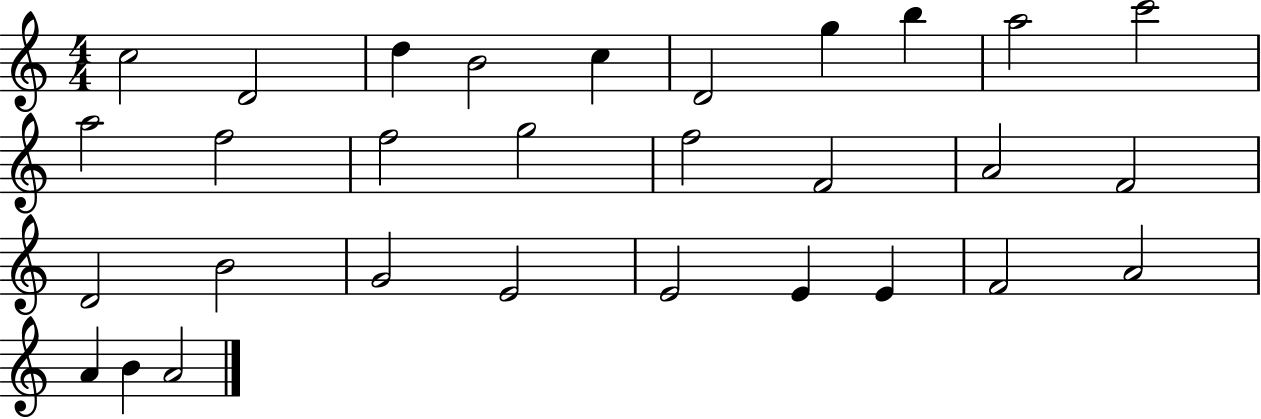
C5/h D4/h D5/q B4/h C5/q D4/h G5/q B5/q A5/h C6/h A5/h F5/h F5/h G5/h F5/h F4/h A4/h F4/h D4/h B4/h G4/h E4/h E4/h E4/q E4/q F4/h A4/h A4/q B4/q A4/h